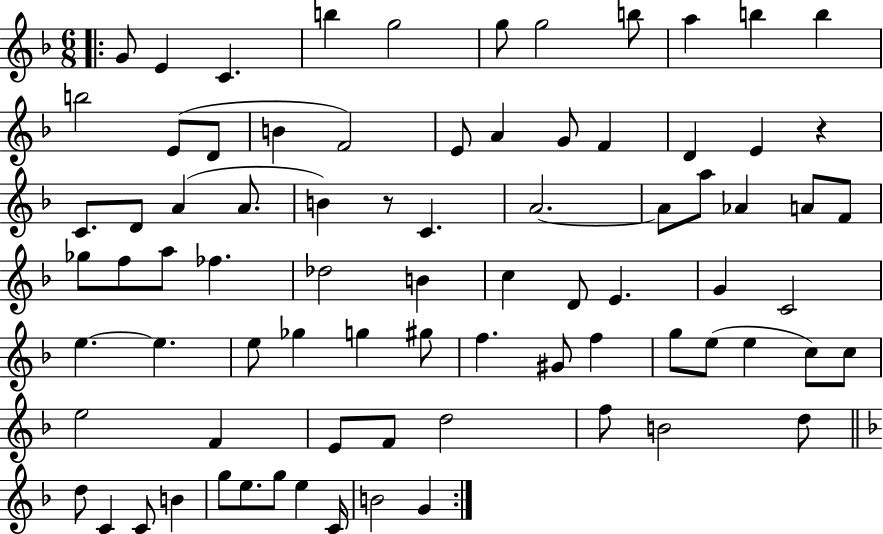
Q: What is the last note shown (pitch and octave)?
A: G4